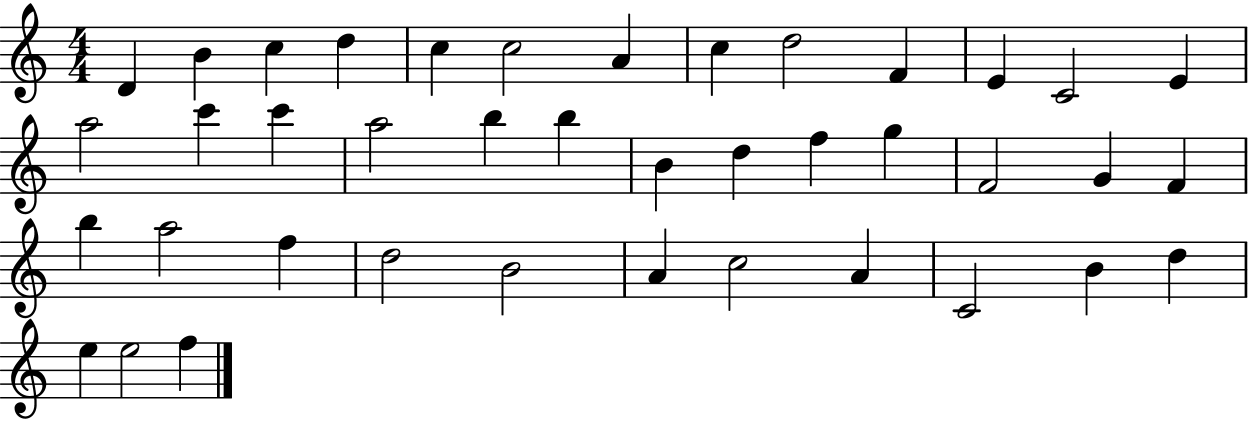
X:1
T:
M:4/4
L:1/8
K:C
D2 B2 c2 d2 | c2 c4 A2 | c2 d4 F2 | E2 C4 E2 |
a4 c'2 c'2 | a4 b2 b2 | B2 d2 f2 g2 | F4 G2 F2 |
b2 a4 f2 | d4 B4 | A2 c4 A2 | C4 B2 d2 |
e2 e4 f2 |]